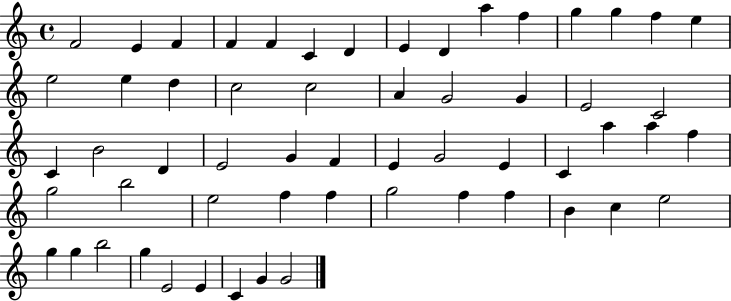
F4/h E4/q F4/q F4/q F4/q C4/q D4/q E4/q D4/q A5/q F5/q G5/q G5/q F5/q E5/q E5/h E5/q D5/q C5/h C5/h A4/q G4/h G4/q E4/h C4/h C4/q B4/h D4/q E4/h G4/q F4/q E4/q G4/h E4/q C4/q A5/q A5/q F5/q G5/h B5/h E5/h F5/q F5/q G5/h F5/q F5/q B4/q C5/q E5/h G5/q G5/q B5/h G5/q E4/h E4/q C4/q G4/q G4/h